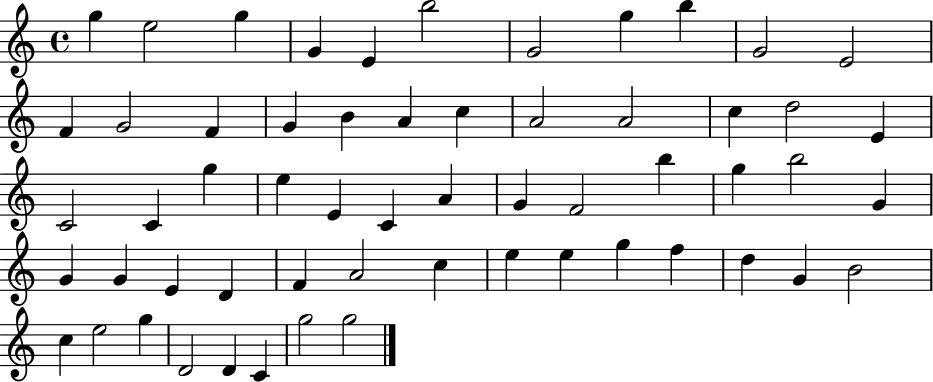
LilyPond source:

{
  \clef treble
  \time 4/4
  \defaultTimeSignature
  \key c \major
  g''4 e''2 g''4 | g'4 e'4 b''2 | g'2 g''4 b''4 | g'2 e'2 | \break f'4 g'2 f'4 | g'4 b'4 a'4 c''4 | a'2 a'2 | c''4 d''2 e'4 | \break c'2 c'4 g''4 | e''4 e'4 c'4 a'4 | g'4 f'2 b''4 | g''4 b''2 g'4 | \break g'4 g'4 e'4 d'4 | f'4 a'2 c''4 | e''4 e''4 g''4 f''4 | d''4 g'4 b'2 | \break c''4 e''2 g''4 | d'2 d'4 c'4 | g''2 g''2 | \bar "|."
}